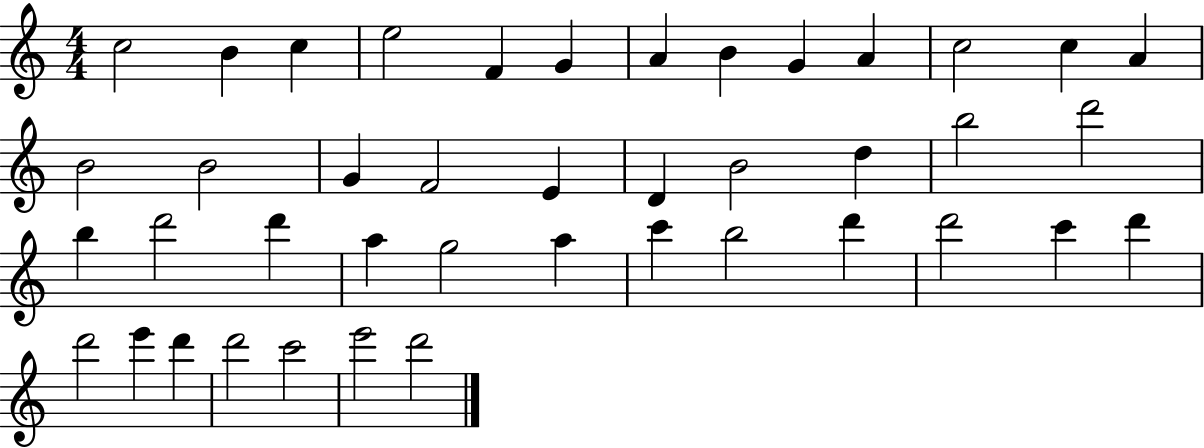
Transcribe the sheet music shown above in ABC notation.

X:1
T:
M:4/4
L:1/8
K:C
c4 B2 c2 | e4 F2 G2 | A2 B2 G2 A2 | c4 c2 A2 |
B4 B4 | G2 F4 E2 | D2 B4 d2 | b4 d'4 |
b2 d'4 d'2 | a2 g4 a2 | c'2 b4 d'2 | d'4 c'2 d'2 |
d'4 e'2 d'2 | d'4 c'4 | e'4 d'4 |]